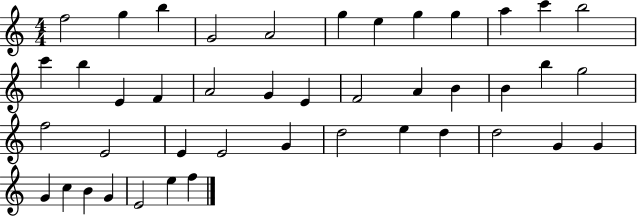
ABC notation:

X:1
T:
M:4/4
L:1/8
K:C
f4 g2 b2 | G4 A4 | g2 e2 g2 g2 | a2 c'2 b4 |
c'2 b2 E2 F2 | A4 G2 E2 | F4 A2 B2 | B2 b2 g4 |
f4 E4 | E2 E4 G2 | d4 e2 d2 | d4 G2 G2 |
G2 c2 B2 G2 | E4 e2 f2 |]